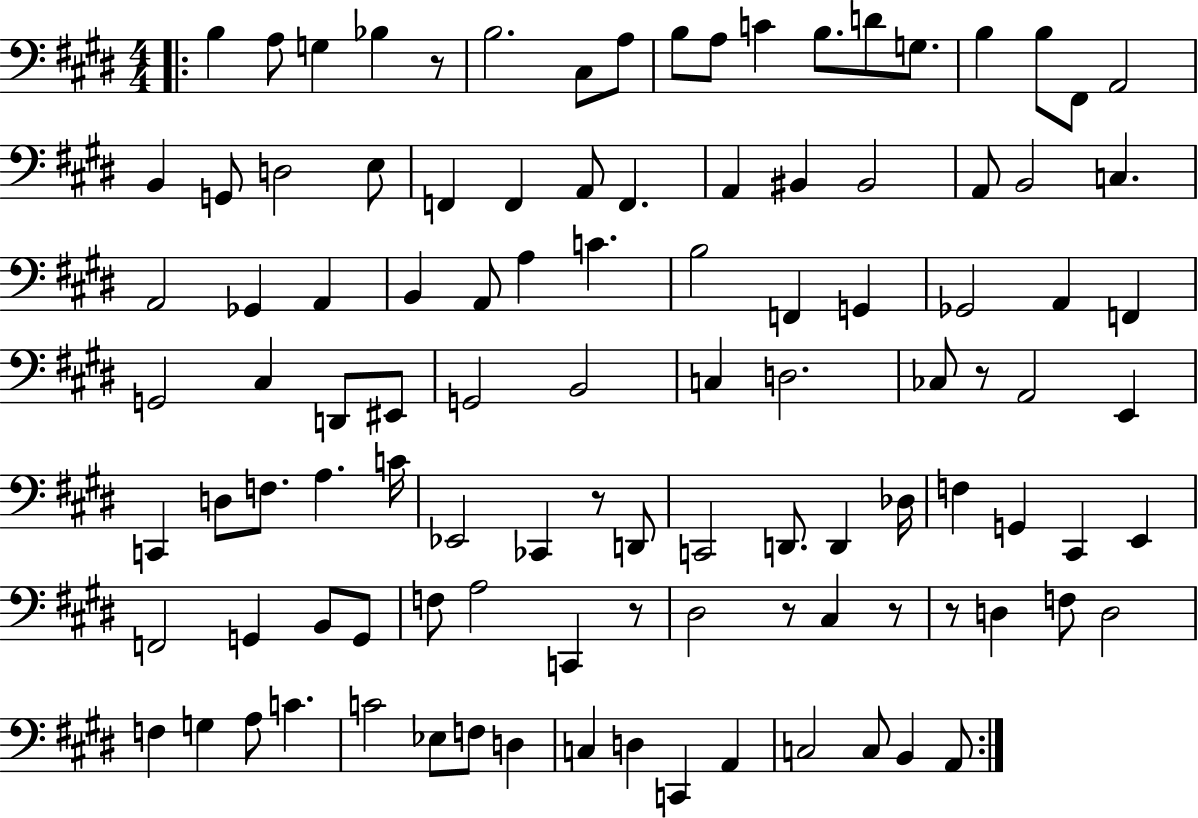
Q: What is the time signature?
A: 4/4